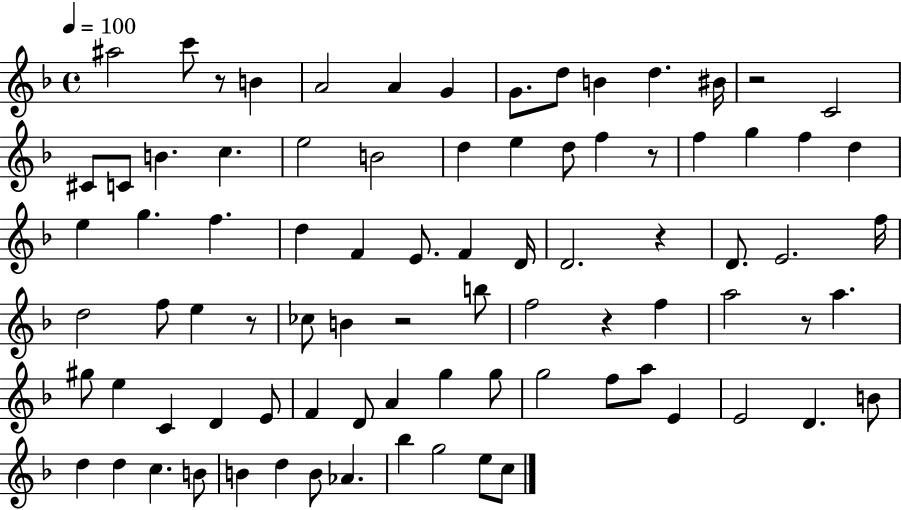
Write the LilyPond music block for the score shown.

{
  \clef treble
  \time 4/4
  \defaultTimeSignature
  \key f \major
  \tempo 4 = 100
  ais''2 c'''8 r8 b'4 | a'2 a'4 g'4 | g'8. d''8 b'4 d''4. bis'16 | r2 c'2 | \break cis'8 c'8 b'4. c''4. | e''2 b'2 | d''4 e''4 d''8 f''4 r8 | f''4 g''4 f''4 d''4 | \break e''4 g''4. f''4. | d''4 f'4 e'8. f'4 d'16 | d'2. r4 | d'8. e'2. f''16 | \break d''2 f''8 e''4 r8 | ces''8 b'4 r2 b''8 | f''2 r4 f''4 | a''2 r8 a''4. | \break gis''8 e''4 c'4 d'4 e'8 | f'4 d'8 a'4 g''4 g''8 | g''2 f''8 a''8 e'4 | e'2 d'4. b'8 | \break d''4 d''4 c''4. b'8 | b'4 d''4 b'8 aes'4. | bes''4 g''2 e''8 c''8 | \bar "|."
}